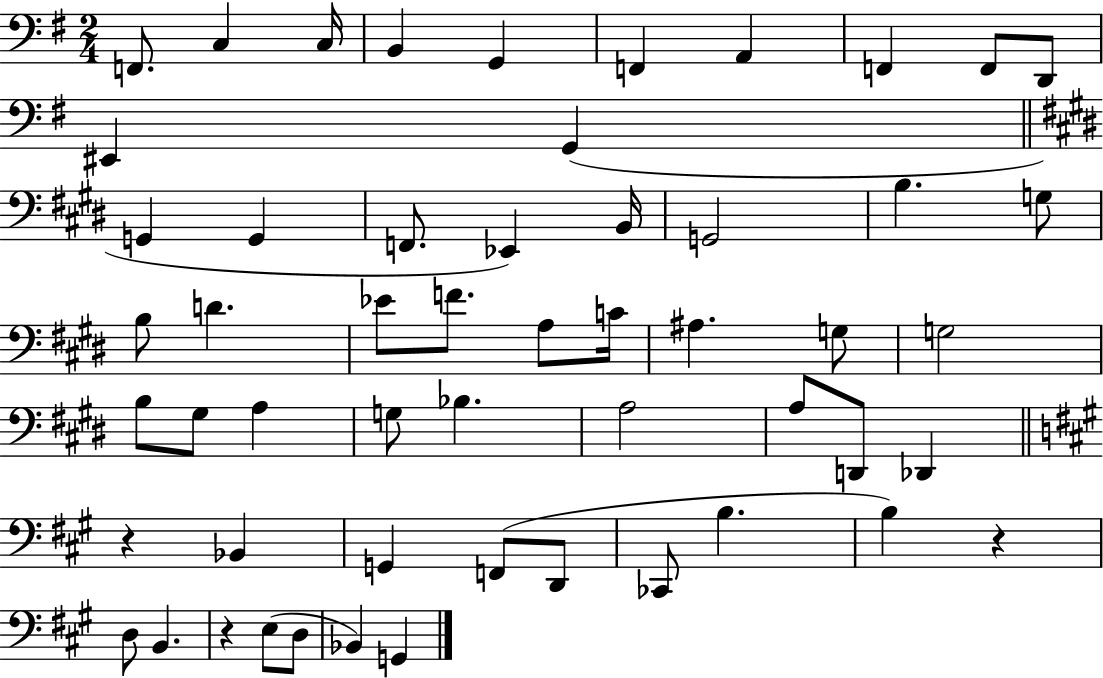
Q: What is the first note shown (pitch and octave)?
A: F2